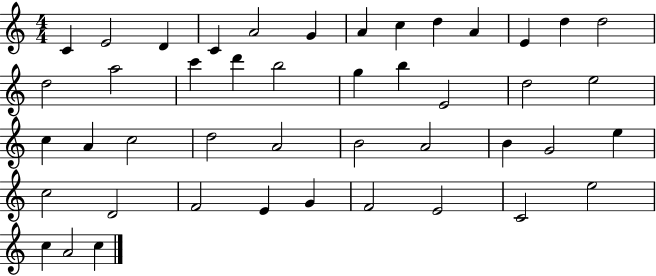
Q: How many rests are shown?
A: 0